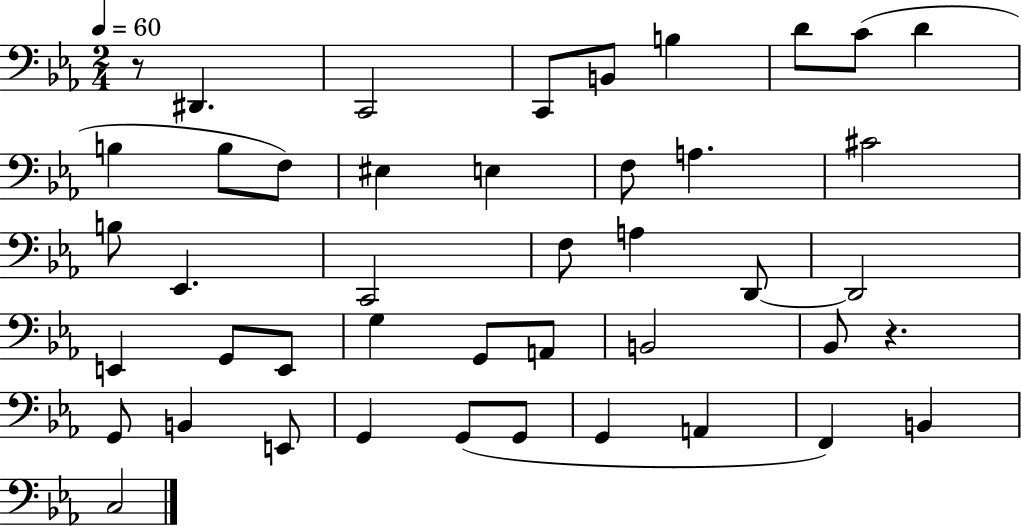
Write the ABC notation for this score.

X:1
T:
M:2/4
L:1/8
Q:1/4=60
K:Eb clef=bass
z ^D,,3 | C,,4 | C,, =B,, =B,2 | D (C D2 |
=B,2 =B, F,) | ^E,2 =E,2 | F, =A,3 | ^C4 |
=B, E,,3 | C,,4 | F, =A,2 D,,- | D,,4 |
=E,,2 G,, =E,, | G,2 G,, =A,, | =B,,4 | B,, z3 |
G,, =B,,2 =E,, | G,,2 (G,, G,, | G,,2 =A,,2 | F,,2) =B,,2 |
C,4 |]